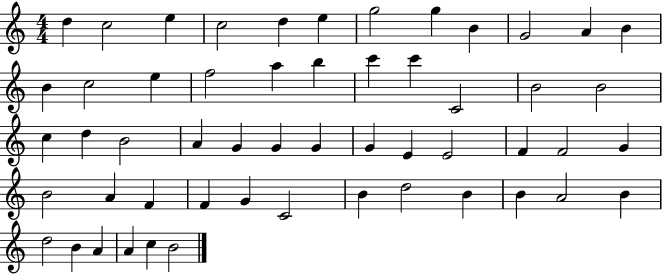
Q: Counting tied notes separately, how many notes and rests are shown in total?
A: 54